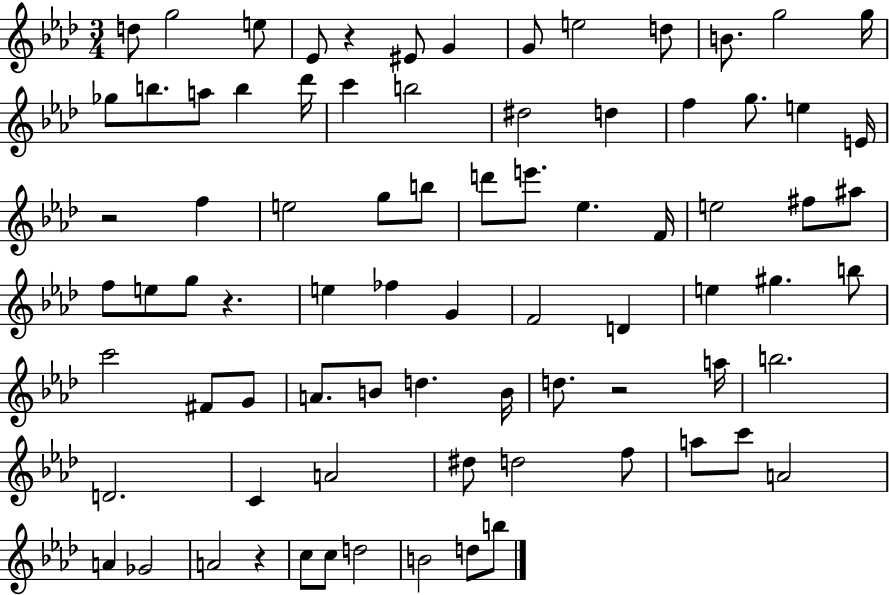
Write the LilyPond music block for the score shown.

{
  \clef treble
  \numericTimeSignature
  \time 3/4
  \key aes \major
  d''8 g''2 e''8 | ees'8 r4 eis'8 g'4 | g'8 e''2 d''8 | b'8. g''2 g''16 | \break ges''8 b''8. a''8 b''4 des'''16 | c'''4 b''2 | dis''2 d''4 | f''4 g''8. e''4 e'16 | \break r2 f''4 | e''2 g''8 b''8 | d'''8 e'''8. ees''4. f'16 | e''2 fis''8 ais''8 | \break f''8 e''8 g''8 r4. | e''4 fes''4 g'4 | f'2 d'4 | e''4 gis''4. b''8 | \break c'''2 fis'8 g'8 | a'8. b'8 d''4. b'16 | d''8. r2 a''16 | b''2. | \break d'2. | c'4 a'2 | dis''8 d''2 f''8 | a''8 c'''8 a'2 | \break a'4 ges'2 | a'2 r4 | c''8 c''8 d''2 | b'2 d''8 b''8 | \break \bar "|."
}